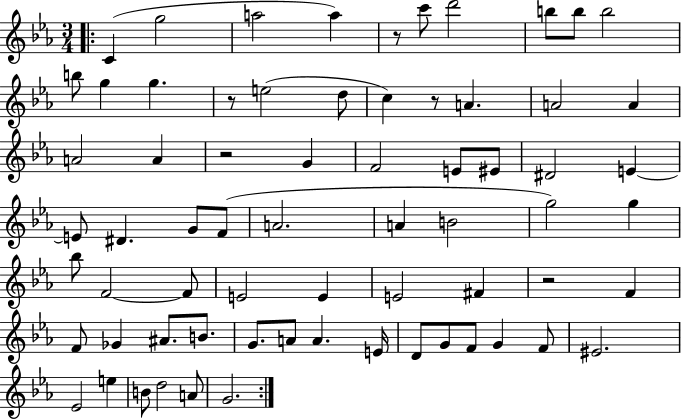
{
  \clef treble
  \numericTimeSignature
  \time 3/4
  \key ees \major
  \repeat volta 2 { \bar ".|:" c'4( g''2 | a''2 a''4) | r8 c'''8 d'''2 | b''8 b''8 b''2 | \break b''8 g''4 g''4. | r8 e''2( d''8 | c''4) r8 a'4. | a'2 a'4 | \break a'2 a'4 | r2 g'4 | f'2 e'8 eis'8 | dis'2 e'4~ | \break e'8 dis'4. g'8 f'8( | a'2. | a'4 b'2 | g''2) g''4 | \break bes''8 f'2~ f'8 | e'2 e'4 | e'2 fis'4 | r2 f'4 | \break f'8 ges'4 ais'8. b'8. | g'8. a'8 a'4. e'16 | d'8 g'8 f'8 g'4 f'8 | eis'2. | \break ees'2 e''4 | b'8 d''2 a'8 | g'2. | }
}